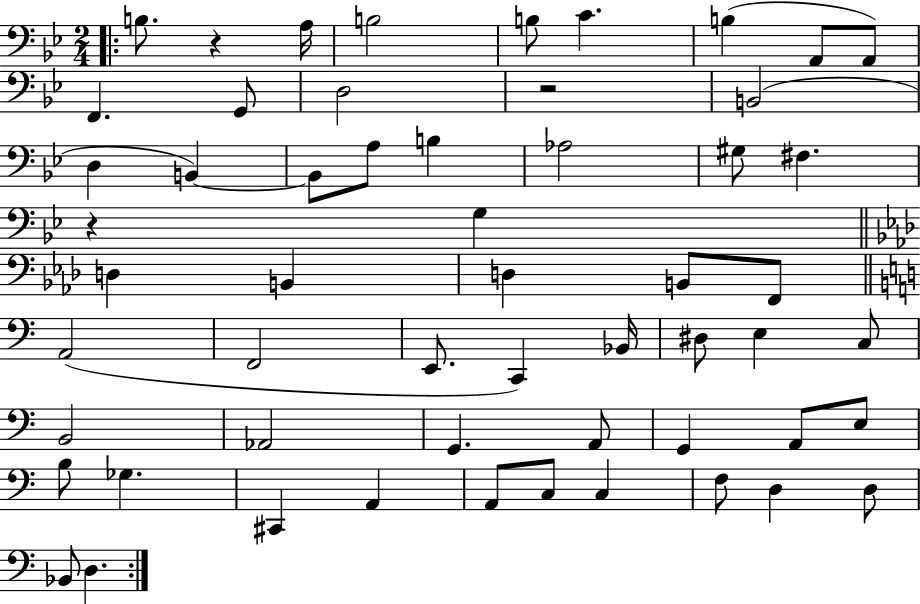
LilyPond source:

{
  \clef bass
  \numericTimeSignature
  \time 2/4
  \key bes \major
  \repeat volta 2 { \bar ".|:" b8. r4 a16 | b2 | b8 c'4. | b4( a,8 a,8) | \break f,4. g,8 | d2 | r2 | b,2( | \break d4 b,4~) | b,8 a8 b4 | aes2 | gis8 fis4. | \break r4 g4 | \bar "||" \break \key f \minor d4 b,4 | d4 b,8 f,8 | \bar "||" \break \key c \major a,2( | f,2 | e,8. c,4) bes,16 | dis8 e4 c8 | \break b,2 | aes,2 | g,4. a,8 | g,4 a,8 e8 | \break b8 ges4. | cis,4 a,4 | a,8 c8 c4 | f8 d4 d8 | \break bes,8 d4. | }
}